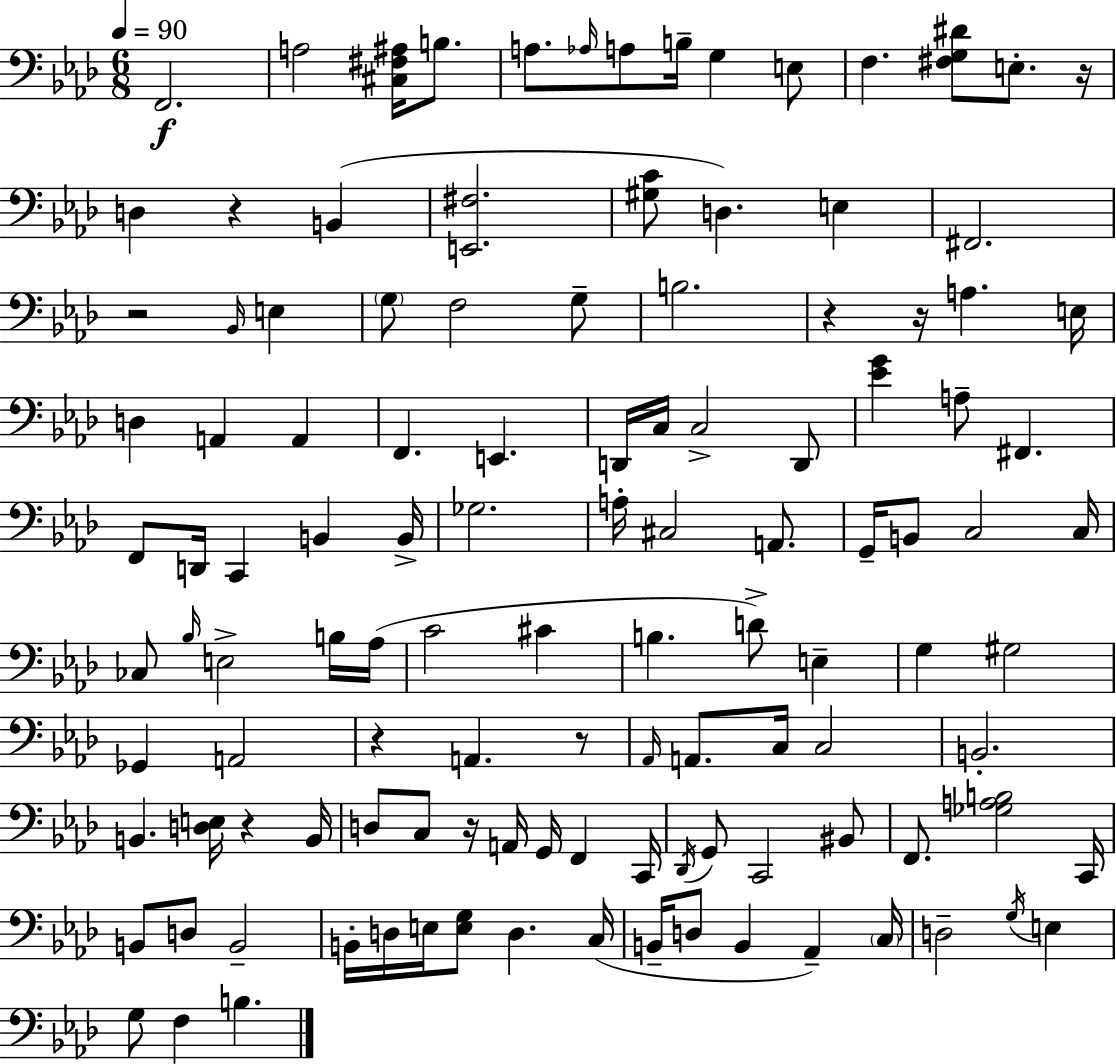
F2/h. A3/h [C#3,F#3,A#3]/s B3/e. A3/e. {Ab3/s} A3/e B3/s G3/q E3/e F3/q. [F#3,G3,D#4]/e E3/e. R/s D3/q R/q B2/q [E2,F#3]/h. [G#3,C4]/e D3/q. E3/q F#2/h. R/h {Bb2/s} E3/q G3/e F3/h G3/e B3/h. R/q R/s A3/q. E3/s D3/q A2/q A2/q F2/q. E2/q. D2/s C3/s C3/h D2/e [Eb4,G4]/q A3/e F#2/q. F2/e D2/s C2/q B2/q B2/s Gb3/h. A3/s C#3/h A2/e. G2/s B2/e C3/h C3/s Cb3/e {Bb3/s} E3/h B3/s Ab3/s C4/h C#4/q B3/q. D4/e E3/q G3/q G#3/h Gb2/q A2/h R/q A2/q. R/e {Ab2/s} A2/e. C3/s C3/h B2/h. B2/q. [D3,E3]/s R/q B2/s D3/e C3/e R/s A2/s G2/s F2/q C2/s {Db2/s} G2/e C2/h B#2/e F2/e. [Gb3,A3,B3]/h C2/s B2/e D3/e B2/h B2/s D3/s E3/s [E3,G3]/e D3/q. C3/s B2/s D3/e B2/q Ab2/q C3/s D3/h {G3/s} E3/q G3/e F3/q B3/q.